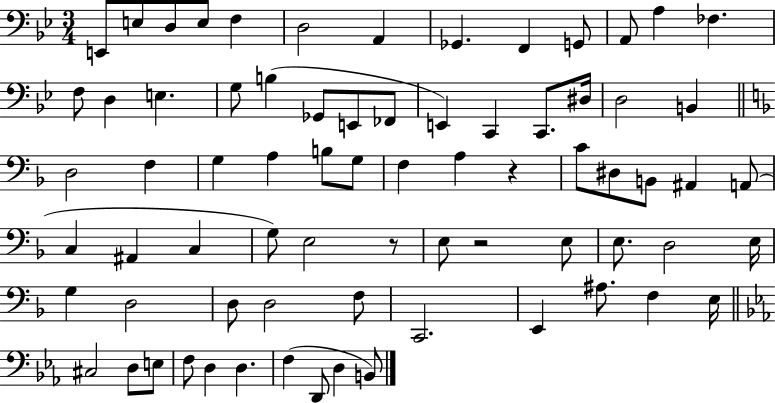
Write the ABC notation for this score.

X:1
T:
M:3/4
L:1/8
K:Bb clef=bass
=E,, =E, D, =E, F,2 | D,4 A,,2 | _G,,3 F,,2 =G,, | A,, A,2 _F,3 |
F, D,2 =E,3 | G, (=B,2 _G,, =E,, _F,, | =E,,2) C,,2 C,,3/2 ^D,/2 | D,4 =B,,2 ||
K:F clef=bass
D,4 F,2 | G,2 A,2 =B, G, | F,2 A,2 z2 | C ^D, =B,, ^A,,2 (=A,, |
C,2 ^A,,2 C,2 | G,) E,4 z | E, z4 E, | E,3/2 D,4 E,/2 |
G,2 D,4 | D, D,4 F, | C,,6 | E,,2 ^A,3/2 F,2 E,/2 ||
K:Eb clef=bass
^C,4 D, =E, | F, D,2 D,3 | (F,2 D,, D,2 =B,,) |]